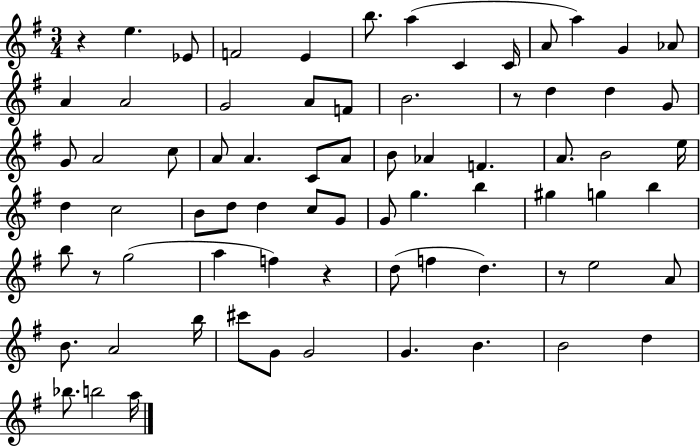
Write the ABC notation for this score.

X:1
T:
M:3/4
L:1/8
K:G
z2 e3 _E | =F4 E2 | b3/2 (a2 C2 C/2 | A a2) G2 _A |
A2 A4 | G4 A =F | B6 | z d2 d2 G |
G A4 c | A A3 C A | B _A2 =F3 | A3/2 B4 e/2 |
d2 c4 | B d d2 c G | G g3 b2 | ^g2 =g2 b2 |
b z (g4 | a2 =f2) z2 | (d =f2 d3) | z e4 A |
B3/2 A4 b/2 | ^c' G G4 | G3 B3 | B4 d2 |
_b3/2 =b4 a/2 |]